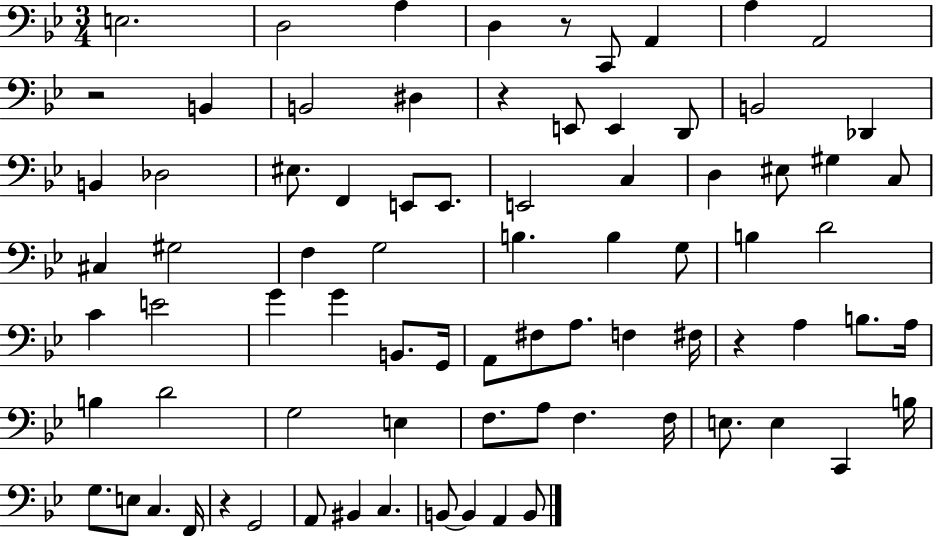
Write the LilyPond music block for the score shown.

{
  \clef bass
  \numericTimeSignature
  \time 3/4
  \key bes \major
  e2. | d2 a4 | d4 r8 c,8 a,4 | a4 a,2 | \break r2 b,4 | b,2 dis4 | r4 e,8 e,4 d,8 | b,2 des,4 | \break b,4 des2 | eis8. f,4 e,8 e,8. | e,2 c4 | d4 eis8 gis4 c8 | \break cis4 gis2 | f4 g2 | b4. b4 g8 | b4 d'2 | \break c'4 e'2 | g'4 g'4 b,8. g,16 | a,8 fis8 a8. f4 fis16 | r4 a4 b8. a16 | \break b4 d'2 | g2 e4 | f8. a8 f4. f16 | e8. e4 c,4 b16 | \break g8. e8 c4. f,16 | r4 g,2 | a,8 bis,4 c4. | b,8~ b,4 a,4 b,8 | \break \bar "|."
}